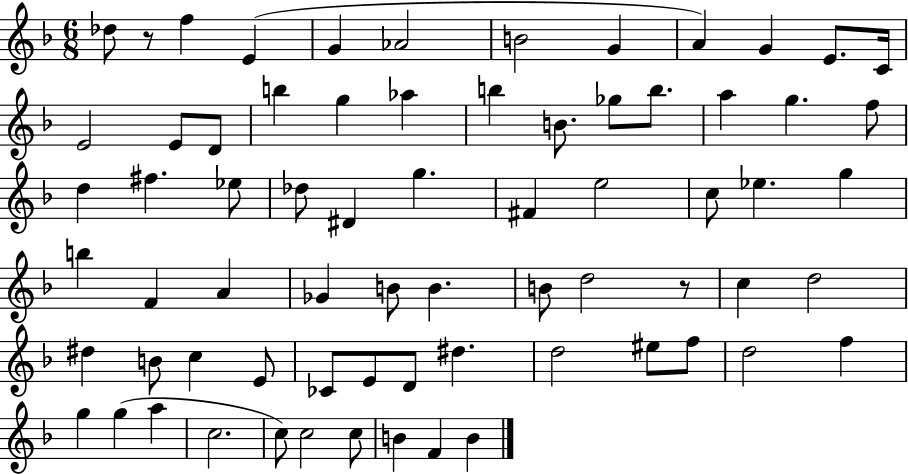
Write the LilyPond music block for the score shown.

{
  \clef treble
  \numericTimeSignature
  \time 6/8
  \key f \major
  des''8 r8 f''4 e'4( | g'4 aes'2 | b'2 g'4 | a'4) g'4 e'8. c'16 | \break e'2 e'8 d'8 | b''4 g''4 aes''4 | b''4 b'8. ges''8 b''8. | a''4 g''4. f''8 | \break d''4 fis''4. ees''8 | des''8 dis'4 g''4. | fis'4 e''2 | c''8 ees''4. g''4 | \break b''4 f'4 a'4 | ges'4 b'8 b'4. | b'8 d''2 r8 | c''4 d''2 | \break dis''4 b'8 c''4 e'8 | ces'8 e'8 d'8 dis''4. | d''2 eis''8 f''8 | d''2 f''4 | \break g''4 g''4( a''4 | c''2. | c''8) c''2 c''8 | b'4 f'4 b'4 | \break \bar "|."
}